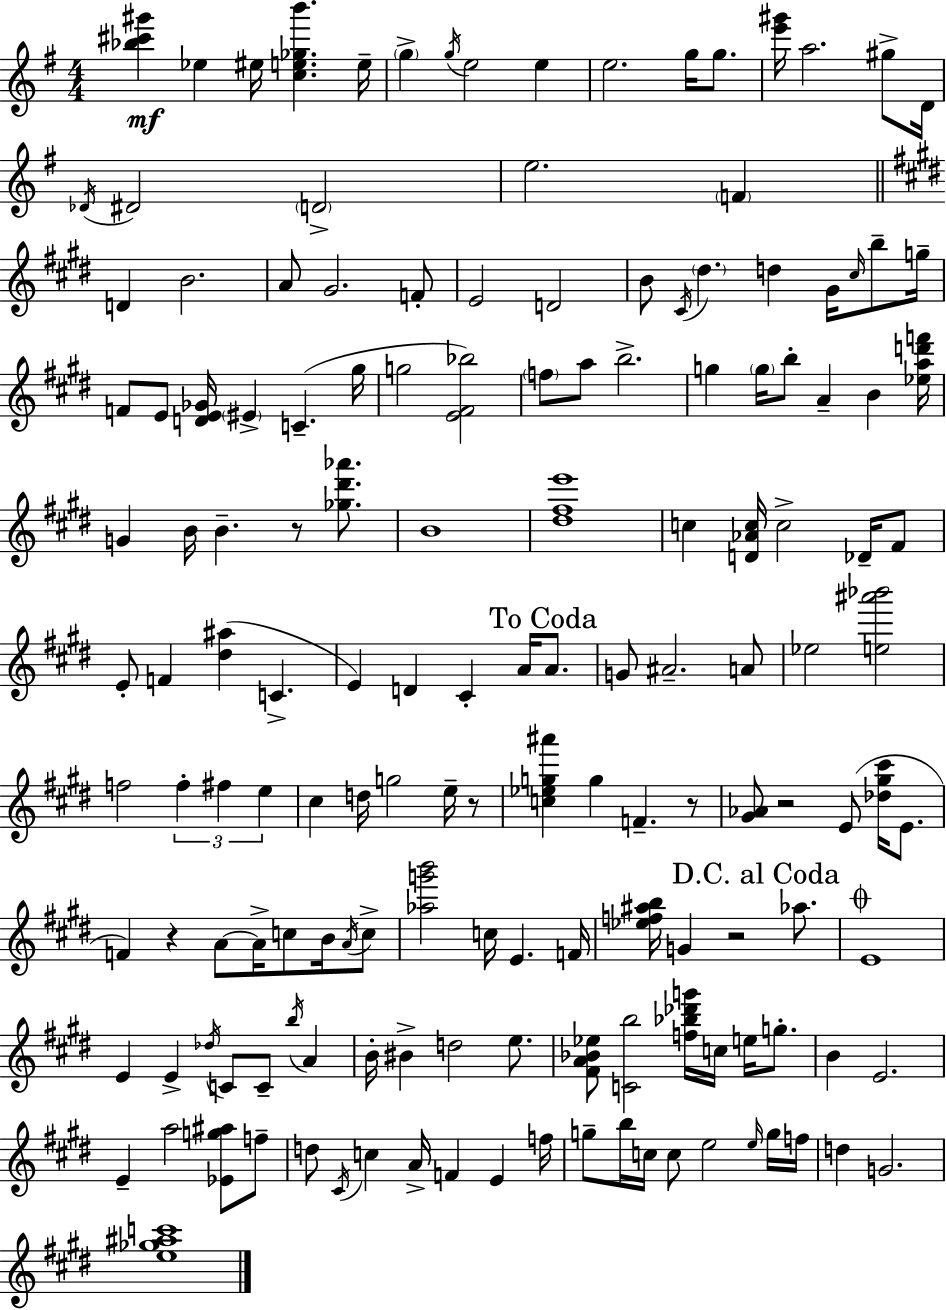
{
  \clef treble
  \numericTimeSignature
  \time 4/4
  \key g \major
  <bes'' cis''' gis'''>4\mf ees''4 eis''16 <c'' e'' ges'' b'''>4. e''16-- | \parenthesize g''4-> \acciaccatura { g''16 } e''2 e''4 | e''2. g''16 g''8. | <e''' gis'''>16 a''2. gis''8-> d'16 | \break \acciaccatura { des'16 } dis'2 \parenthesize d'2-> | e''2. \parenthesize f'4 | \bar "||" \break \key e \major d'4 b'2. | a'8 gis'2. f'8-. | e'2 d'2 | b'8 \acciaccatura { cis'16 } \parenthesize dis''4. d''4 gis'16 \grace { cis''16 } b''8-- g''16-- | \break f'8 e'8 <d' e' ges'>16 \parenthesize eis'4-> c'4.--( gis''16 | g''2 <e' fis' bes''>2) | \parenthesize f''8 a''8 b''2.-> | g''4 \parenthesize g''16 b''8-. a'4-- b'4 <ees'' a'' d''' f'''>16 | \break g'4 b'16 b'4.-- r8 <ges'' dis''' aes'''>8. | b'1 | <dis'' fis'' e'''>1 | c''4 <d' aes' c''>16 c''2-> des'16-- fis'8 | \break e'8-. f'4 <dis'' ais''>4( c'4.-> | e'4) d'4 cis'4-. a'16 a'8. | \once \override Score.RehearsalMark.break-visibility = #begin-of-line-invisible \once \override Score.RehearsalMark.self-alignment-X = #RIGHT \mark "To Coda" g'8 ais'2.-- a'8 | ees''2 <e'' ais''' bes'''>2 | \break f''2 \tuplet 3/2 { f''4-. fis''4 e''4 } | cis''4 d''16 g''2 e''16-- r8 | <c'' ees'' g'' ais'''>4 g''4 f'4.-- r8 | <gis' aes'>8 r2 e'8( <des'' gis'' cis'''>16 e'8. | \break f'4) r4 a'8~ a'16-> c''8 b'16 \acciaccatura { a'16 } c''8-> | <aes'' g''' b'''>2 c''16 e'4. f'16 | <ees'' f'' ais'' b''>16 g'4 r2 aes''8. | \once \override Score.RehearsalMark.break-visibility = #begin-of-line-invisible \once \override Score.RehearsalMark.self-alignment-X = #RIGHT \mark "D.C. al Coda" <>^\markup { \musicglyph "scripts.coda" } e'1 | \break e'4 e'4-> \acciaccatura { des''16 } c'8 c'8-- \acciaccatura { b''16 } a'4 | b'16-. bis'4-> d''2 e''8. | <fis' a' bes' ees''>8 <c' b''>2 <f'' bes'' des''' g'''>16 c''16 e''16 g''8.-. | b'4 e'2. | \break e'4-- a''2 <ees' g'' ais''>8 f''8-- | d''8 \acciaccatura { cis'16 } c''4 a'16-> f'4 e'4 f''16 | g''8-- b''16 c''16 c''8 e''2 \grace { e''16 } g''16 f''16 | d''4 g'2. | \break <e'' ges'' ais'' c'''>1 | \bar "|."
}